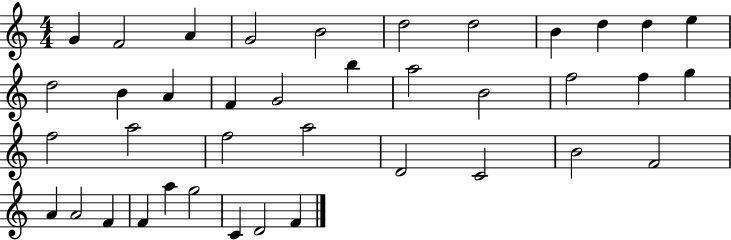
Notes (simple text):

G4/q F4/h A4/q G4/h B4/h D5/h D5/h B4/q D5/q D5/q E5/q D5/h B4/q A4/q F4/q G4/h B5/q A5/h B4/h F5/h F5/q G5/q F5/h A5/h F5/h A5/h D4/h C4/h B4/h F4/h A4/q A4/h F4/q F4/q A5/q G5/h C4/q D4/h F4/q